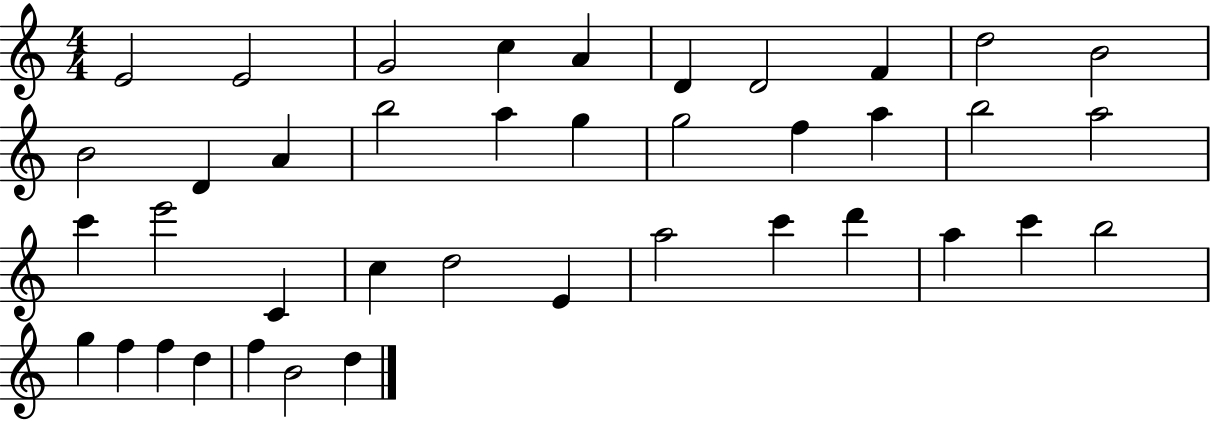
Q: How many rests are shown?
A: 0